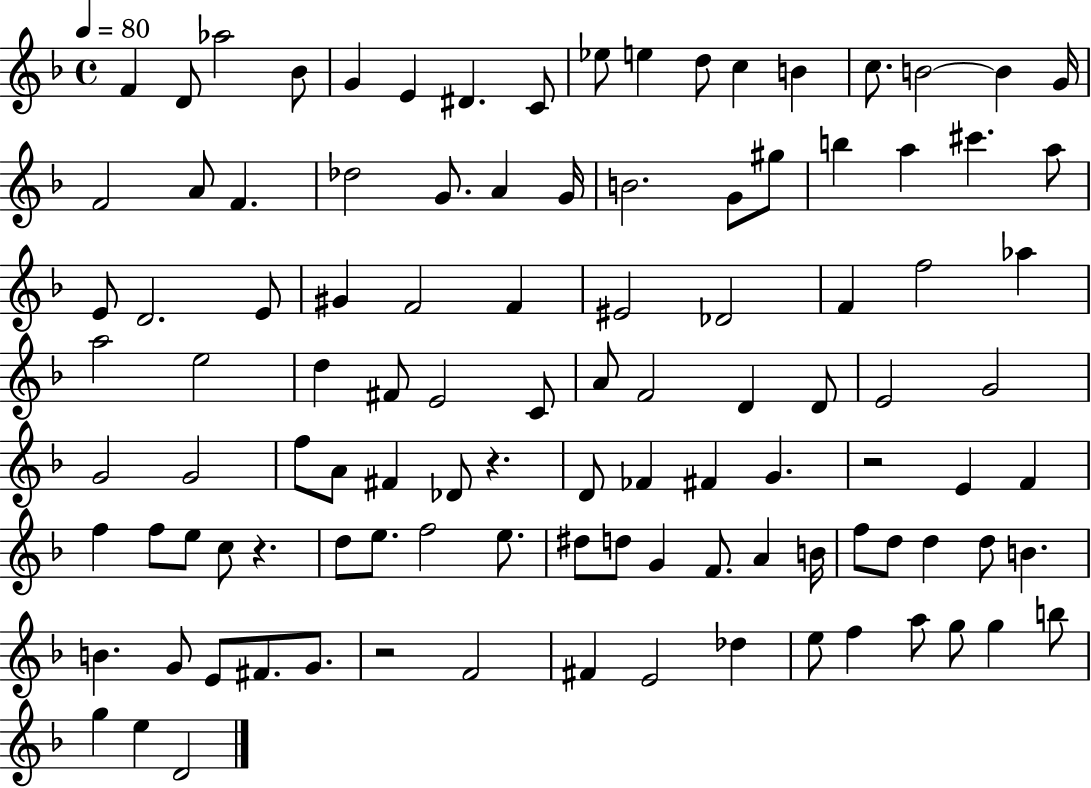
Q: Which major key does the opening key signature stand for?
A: F major